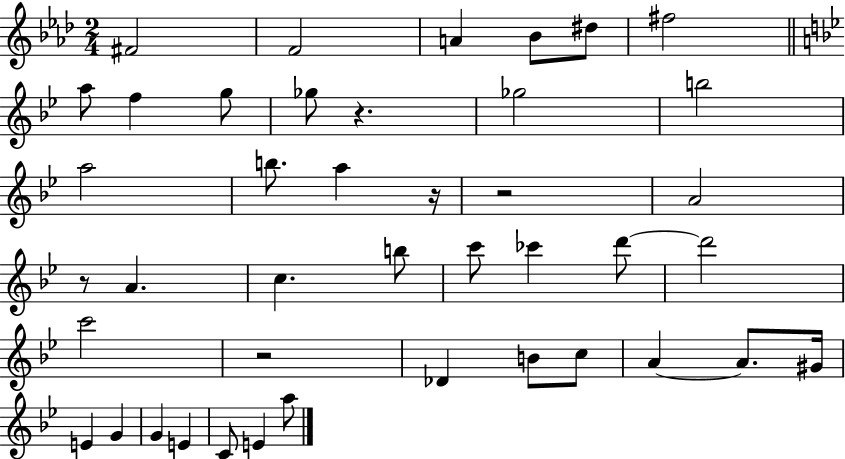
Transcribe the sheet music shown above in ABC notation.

X:1
T:
M:2/4
L:1/8
K:Ab
^F4 | F4 | =A2 B ^d | ^f4 ||
K:Gm
a f2 g | _g z3 | _g4 | =b4 |
a4 | =b3/2 a2 z/2 | z4 | A4 |
z A3 | c3 =b | c' _c'2 d'- | d'4 |
c'4 | z4 | _D2 =B c | A2- A3/2 ^G/2 |
=E2 G2 | G2 =E2 | C =E2 a |]